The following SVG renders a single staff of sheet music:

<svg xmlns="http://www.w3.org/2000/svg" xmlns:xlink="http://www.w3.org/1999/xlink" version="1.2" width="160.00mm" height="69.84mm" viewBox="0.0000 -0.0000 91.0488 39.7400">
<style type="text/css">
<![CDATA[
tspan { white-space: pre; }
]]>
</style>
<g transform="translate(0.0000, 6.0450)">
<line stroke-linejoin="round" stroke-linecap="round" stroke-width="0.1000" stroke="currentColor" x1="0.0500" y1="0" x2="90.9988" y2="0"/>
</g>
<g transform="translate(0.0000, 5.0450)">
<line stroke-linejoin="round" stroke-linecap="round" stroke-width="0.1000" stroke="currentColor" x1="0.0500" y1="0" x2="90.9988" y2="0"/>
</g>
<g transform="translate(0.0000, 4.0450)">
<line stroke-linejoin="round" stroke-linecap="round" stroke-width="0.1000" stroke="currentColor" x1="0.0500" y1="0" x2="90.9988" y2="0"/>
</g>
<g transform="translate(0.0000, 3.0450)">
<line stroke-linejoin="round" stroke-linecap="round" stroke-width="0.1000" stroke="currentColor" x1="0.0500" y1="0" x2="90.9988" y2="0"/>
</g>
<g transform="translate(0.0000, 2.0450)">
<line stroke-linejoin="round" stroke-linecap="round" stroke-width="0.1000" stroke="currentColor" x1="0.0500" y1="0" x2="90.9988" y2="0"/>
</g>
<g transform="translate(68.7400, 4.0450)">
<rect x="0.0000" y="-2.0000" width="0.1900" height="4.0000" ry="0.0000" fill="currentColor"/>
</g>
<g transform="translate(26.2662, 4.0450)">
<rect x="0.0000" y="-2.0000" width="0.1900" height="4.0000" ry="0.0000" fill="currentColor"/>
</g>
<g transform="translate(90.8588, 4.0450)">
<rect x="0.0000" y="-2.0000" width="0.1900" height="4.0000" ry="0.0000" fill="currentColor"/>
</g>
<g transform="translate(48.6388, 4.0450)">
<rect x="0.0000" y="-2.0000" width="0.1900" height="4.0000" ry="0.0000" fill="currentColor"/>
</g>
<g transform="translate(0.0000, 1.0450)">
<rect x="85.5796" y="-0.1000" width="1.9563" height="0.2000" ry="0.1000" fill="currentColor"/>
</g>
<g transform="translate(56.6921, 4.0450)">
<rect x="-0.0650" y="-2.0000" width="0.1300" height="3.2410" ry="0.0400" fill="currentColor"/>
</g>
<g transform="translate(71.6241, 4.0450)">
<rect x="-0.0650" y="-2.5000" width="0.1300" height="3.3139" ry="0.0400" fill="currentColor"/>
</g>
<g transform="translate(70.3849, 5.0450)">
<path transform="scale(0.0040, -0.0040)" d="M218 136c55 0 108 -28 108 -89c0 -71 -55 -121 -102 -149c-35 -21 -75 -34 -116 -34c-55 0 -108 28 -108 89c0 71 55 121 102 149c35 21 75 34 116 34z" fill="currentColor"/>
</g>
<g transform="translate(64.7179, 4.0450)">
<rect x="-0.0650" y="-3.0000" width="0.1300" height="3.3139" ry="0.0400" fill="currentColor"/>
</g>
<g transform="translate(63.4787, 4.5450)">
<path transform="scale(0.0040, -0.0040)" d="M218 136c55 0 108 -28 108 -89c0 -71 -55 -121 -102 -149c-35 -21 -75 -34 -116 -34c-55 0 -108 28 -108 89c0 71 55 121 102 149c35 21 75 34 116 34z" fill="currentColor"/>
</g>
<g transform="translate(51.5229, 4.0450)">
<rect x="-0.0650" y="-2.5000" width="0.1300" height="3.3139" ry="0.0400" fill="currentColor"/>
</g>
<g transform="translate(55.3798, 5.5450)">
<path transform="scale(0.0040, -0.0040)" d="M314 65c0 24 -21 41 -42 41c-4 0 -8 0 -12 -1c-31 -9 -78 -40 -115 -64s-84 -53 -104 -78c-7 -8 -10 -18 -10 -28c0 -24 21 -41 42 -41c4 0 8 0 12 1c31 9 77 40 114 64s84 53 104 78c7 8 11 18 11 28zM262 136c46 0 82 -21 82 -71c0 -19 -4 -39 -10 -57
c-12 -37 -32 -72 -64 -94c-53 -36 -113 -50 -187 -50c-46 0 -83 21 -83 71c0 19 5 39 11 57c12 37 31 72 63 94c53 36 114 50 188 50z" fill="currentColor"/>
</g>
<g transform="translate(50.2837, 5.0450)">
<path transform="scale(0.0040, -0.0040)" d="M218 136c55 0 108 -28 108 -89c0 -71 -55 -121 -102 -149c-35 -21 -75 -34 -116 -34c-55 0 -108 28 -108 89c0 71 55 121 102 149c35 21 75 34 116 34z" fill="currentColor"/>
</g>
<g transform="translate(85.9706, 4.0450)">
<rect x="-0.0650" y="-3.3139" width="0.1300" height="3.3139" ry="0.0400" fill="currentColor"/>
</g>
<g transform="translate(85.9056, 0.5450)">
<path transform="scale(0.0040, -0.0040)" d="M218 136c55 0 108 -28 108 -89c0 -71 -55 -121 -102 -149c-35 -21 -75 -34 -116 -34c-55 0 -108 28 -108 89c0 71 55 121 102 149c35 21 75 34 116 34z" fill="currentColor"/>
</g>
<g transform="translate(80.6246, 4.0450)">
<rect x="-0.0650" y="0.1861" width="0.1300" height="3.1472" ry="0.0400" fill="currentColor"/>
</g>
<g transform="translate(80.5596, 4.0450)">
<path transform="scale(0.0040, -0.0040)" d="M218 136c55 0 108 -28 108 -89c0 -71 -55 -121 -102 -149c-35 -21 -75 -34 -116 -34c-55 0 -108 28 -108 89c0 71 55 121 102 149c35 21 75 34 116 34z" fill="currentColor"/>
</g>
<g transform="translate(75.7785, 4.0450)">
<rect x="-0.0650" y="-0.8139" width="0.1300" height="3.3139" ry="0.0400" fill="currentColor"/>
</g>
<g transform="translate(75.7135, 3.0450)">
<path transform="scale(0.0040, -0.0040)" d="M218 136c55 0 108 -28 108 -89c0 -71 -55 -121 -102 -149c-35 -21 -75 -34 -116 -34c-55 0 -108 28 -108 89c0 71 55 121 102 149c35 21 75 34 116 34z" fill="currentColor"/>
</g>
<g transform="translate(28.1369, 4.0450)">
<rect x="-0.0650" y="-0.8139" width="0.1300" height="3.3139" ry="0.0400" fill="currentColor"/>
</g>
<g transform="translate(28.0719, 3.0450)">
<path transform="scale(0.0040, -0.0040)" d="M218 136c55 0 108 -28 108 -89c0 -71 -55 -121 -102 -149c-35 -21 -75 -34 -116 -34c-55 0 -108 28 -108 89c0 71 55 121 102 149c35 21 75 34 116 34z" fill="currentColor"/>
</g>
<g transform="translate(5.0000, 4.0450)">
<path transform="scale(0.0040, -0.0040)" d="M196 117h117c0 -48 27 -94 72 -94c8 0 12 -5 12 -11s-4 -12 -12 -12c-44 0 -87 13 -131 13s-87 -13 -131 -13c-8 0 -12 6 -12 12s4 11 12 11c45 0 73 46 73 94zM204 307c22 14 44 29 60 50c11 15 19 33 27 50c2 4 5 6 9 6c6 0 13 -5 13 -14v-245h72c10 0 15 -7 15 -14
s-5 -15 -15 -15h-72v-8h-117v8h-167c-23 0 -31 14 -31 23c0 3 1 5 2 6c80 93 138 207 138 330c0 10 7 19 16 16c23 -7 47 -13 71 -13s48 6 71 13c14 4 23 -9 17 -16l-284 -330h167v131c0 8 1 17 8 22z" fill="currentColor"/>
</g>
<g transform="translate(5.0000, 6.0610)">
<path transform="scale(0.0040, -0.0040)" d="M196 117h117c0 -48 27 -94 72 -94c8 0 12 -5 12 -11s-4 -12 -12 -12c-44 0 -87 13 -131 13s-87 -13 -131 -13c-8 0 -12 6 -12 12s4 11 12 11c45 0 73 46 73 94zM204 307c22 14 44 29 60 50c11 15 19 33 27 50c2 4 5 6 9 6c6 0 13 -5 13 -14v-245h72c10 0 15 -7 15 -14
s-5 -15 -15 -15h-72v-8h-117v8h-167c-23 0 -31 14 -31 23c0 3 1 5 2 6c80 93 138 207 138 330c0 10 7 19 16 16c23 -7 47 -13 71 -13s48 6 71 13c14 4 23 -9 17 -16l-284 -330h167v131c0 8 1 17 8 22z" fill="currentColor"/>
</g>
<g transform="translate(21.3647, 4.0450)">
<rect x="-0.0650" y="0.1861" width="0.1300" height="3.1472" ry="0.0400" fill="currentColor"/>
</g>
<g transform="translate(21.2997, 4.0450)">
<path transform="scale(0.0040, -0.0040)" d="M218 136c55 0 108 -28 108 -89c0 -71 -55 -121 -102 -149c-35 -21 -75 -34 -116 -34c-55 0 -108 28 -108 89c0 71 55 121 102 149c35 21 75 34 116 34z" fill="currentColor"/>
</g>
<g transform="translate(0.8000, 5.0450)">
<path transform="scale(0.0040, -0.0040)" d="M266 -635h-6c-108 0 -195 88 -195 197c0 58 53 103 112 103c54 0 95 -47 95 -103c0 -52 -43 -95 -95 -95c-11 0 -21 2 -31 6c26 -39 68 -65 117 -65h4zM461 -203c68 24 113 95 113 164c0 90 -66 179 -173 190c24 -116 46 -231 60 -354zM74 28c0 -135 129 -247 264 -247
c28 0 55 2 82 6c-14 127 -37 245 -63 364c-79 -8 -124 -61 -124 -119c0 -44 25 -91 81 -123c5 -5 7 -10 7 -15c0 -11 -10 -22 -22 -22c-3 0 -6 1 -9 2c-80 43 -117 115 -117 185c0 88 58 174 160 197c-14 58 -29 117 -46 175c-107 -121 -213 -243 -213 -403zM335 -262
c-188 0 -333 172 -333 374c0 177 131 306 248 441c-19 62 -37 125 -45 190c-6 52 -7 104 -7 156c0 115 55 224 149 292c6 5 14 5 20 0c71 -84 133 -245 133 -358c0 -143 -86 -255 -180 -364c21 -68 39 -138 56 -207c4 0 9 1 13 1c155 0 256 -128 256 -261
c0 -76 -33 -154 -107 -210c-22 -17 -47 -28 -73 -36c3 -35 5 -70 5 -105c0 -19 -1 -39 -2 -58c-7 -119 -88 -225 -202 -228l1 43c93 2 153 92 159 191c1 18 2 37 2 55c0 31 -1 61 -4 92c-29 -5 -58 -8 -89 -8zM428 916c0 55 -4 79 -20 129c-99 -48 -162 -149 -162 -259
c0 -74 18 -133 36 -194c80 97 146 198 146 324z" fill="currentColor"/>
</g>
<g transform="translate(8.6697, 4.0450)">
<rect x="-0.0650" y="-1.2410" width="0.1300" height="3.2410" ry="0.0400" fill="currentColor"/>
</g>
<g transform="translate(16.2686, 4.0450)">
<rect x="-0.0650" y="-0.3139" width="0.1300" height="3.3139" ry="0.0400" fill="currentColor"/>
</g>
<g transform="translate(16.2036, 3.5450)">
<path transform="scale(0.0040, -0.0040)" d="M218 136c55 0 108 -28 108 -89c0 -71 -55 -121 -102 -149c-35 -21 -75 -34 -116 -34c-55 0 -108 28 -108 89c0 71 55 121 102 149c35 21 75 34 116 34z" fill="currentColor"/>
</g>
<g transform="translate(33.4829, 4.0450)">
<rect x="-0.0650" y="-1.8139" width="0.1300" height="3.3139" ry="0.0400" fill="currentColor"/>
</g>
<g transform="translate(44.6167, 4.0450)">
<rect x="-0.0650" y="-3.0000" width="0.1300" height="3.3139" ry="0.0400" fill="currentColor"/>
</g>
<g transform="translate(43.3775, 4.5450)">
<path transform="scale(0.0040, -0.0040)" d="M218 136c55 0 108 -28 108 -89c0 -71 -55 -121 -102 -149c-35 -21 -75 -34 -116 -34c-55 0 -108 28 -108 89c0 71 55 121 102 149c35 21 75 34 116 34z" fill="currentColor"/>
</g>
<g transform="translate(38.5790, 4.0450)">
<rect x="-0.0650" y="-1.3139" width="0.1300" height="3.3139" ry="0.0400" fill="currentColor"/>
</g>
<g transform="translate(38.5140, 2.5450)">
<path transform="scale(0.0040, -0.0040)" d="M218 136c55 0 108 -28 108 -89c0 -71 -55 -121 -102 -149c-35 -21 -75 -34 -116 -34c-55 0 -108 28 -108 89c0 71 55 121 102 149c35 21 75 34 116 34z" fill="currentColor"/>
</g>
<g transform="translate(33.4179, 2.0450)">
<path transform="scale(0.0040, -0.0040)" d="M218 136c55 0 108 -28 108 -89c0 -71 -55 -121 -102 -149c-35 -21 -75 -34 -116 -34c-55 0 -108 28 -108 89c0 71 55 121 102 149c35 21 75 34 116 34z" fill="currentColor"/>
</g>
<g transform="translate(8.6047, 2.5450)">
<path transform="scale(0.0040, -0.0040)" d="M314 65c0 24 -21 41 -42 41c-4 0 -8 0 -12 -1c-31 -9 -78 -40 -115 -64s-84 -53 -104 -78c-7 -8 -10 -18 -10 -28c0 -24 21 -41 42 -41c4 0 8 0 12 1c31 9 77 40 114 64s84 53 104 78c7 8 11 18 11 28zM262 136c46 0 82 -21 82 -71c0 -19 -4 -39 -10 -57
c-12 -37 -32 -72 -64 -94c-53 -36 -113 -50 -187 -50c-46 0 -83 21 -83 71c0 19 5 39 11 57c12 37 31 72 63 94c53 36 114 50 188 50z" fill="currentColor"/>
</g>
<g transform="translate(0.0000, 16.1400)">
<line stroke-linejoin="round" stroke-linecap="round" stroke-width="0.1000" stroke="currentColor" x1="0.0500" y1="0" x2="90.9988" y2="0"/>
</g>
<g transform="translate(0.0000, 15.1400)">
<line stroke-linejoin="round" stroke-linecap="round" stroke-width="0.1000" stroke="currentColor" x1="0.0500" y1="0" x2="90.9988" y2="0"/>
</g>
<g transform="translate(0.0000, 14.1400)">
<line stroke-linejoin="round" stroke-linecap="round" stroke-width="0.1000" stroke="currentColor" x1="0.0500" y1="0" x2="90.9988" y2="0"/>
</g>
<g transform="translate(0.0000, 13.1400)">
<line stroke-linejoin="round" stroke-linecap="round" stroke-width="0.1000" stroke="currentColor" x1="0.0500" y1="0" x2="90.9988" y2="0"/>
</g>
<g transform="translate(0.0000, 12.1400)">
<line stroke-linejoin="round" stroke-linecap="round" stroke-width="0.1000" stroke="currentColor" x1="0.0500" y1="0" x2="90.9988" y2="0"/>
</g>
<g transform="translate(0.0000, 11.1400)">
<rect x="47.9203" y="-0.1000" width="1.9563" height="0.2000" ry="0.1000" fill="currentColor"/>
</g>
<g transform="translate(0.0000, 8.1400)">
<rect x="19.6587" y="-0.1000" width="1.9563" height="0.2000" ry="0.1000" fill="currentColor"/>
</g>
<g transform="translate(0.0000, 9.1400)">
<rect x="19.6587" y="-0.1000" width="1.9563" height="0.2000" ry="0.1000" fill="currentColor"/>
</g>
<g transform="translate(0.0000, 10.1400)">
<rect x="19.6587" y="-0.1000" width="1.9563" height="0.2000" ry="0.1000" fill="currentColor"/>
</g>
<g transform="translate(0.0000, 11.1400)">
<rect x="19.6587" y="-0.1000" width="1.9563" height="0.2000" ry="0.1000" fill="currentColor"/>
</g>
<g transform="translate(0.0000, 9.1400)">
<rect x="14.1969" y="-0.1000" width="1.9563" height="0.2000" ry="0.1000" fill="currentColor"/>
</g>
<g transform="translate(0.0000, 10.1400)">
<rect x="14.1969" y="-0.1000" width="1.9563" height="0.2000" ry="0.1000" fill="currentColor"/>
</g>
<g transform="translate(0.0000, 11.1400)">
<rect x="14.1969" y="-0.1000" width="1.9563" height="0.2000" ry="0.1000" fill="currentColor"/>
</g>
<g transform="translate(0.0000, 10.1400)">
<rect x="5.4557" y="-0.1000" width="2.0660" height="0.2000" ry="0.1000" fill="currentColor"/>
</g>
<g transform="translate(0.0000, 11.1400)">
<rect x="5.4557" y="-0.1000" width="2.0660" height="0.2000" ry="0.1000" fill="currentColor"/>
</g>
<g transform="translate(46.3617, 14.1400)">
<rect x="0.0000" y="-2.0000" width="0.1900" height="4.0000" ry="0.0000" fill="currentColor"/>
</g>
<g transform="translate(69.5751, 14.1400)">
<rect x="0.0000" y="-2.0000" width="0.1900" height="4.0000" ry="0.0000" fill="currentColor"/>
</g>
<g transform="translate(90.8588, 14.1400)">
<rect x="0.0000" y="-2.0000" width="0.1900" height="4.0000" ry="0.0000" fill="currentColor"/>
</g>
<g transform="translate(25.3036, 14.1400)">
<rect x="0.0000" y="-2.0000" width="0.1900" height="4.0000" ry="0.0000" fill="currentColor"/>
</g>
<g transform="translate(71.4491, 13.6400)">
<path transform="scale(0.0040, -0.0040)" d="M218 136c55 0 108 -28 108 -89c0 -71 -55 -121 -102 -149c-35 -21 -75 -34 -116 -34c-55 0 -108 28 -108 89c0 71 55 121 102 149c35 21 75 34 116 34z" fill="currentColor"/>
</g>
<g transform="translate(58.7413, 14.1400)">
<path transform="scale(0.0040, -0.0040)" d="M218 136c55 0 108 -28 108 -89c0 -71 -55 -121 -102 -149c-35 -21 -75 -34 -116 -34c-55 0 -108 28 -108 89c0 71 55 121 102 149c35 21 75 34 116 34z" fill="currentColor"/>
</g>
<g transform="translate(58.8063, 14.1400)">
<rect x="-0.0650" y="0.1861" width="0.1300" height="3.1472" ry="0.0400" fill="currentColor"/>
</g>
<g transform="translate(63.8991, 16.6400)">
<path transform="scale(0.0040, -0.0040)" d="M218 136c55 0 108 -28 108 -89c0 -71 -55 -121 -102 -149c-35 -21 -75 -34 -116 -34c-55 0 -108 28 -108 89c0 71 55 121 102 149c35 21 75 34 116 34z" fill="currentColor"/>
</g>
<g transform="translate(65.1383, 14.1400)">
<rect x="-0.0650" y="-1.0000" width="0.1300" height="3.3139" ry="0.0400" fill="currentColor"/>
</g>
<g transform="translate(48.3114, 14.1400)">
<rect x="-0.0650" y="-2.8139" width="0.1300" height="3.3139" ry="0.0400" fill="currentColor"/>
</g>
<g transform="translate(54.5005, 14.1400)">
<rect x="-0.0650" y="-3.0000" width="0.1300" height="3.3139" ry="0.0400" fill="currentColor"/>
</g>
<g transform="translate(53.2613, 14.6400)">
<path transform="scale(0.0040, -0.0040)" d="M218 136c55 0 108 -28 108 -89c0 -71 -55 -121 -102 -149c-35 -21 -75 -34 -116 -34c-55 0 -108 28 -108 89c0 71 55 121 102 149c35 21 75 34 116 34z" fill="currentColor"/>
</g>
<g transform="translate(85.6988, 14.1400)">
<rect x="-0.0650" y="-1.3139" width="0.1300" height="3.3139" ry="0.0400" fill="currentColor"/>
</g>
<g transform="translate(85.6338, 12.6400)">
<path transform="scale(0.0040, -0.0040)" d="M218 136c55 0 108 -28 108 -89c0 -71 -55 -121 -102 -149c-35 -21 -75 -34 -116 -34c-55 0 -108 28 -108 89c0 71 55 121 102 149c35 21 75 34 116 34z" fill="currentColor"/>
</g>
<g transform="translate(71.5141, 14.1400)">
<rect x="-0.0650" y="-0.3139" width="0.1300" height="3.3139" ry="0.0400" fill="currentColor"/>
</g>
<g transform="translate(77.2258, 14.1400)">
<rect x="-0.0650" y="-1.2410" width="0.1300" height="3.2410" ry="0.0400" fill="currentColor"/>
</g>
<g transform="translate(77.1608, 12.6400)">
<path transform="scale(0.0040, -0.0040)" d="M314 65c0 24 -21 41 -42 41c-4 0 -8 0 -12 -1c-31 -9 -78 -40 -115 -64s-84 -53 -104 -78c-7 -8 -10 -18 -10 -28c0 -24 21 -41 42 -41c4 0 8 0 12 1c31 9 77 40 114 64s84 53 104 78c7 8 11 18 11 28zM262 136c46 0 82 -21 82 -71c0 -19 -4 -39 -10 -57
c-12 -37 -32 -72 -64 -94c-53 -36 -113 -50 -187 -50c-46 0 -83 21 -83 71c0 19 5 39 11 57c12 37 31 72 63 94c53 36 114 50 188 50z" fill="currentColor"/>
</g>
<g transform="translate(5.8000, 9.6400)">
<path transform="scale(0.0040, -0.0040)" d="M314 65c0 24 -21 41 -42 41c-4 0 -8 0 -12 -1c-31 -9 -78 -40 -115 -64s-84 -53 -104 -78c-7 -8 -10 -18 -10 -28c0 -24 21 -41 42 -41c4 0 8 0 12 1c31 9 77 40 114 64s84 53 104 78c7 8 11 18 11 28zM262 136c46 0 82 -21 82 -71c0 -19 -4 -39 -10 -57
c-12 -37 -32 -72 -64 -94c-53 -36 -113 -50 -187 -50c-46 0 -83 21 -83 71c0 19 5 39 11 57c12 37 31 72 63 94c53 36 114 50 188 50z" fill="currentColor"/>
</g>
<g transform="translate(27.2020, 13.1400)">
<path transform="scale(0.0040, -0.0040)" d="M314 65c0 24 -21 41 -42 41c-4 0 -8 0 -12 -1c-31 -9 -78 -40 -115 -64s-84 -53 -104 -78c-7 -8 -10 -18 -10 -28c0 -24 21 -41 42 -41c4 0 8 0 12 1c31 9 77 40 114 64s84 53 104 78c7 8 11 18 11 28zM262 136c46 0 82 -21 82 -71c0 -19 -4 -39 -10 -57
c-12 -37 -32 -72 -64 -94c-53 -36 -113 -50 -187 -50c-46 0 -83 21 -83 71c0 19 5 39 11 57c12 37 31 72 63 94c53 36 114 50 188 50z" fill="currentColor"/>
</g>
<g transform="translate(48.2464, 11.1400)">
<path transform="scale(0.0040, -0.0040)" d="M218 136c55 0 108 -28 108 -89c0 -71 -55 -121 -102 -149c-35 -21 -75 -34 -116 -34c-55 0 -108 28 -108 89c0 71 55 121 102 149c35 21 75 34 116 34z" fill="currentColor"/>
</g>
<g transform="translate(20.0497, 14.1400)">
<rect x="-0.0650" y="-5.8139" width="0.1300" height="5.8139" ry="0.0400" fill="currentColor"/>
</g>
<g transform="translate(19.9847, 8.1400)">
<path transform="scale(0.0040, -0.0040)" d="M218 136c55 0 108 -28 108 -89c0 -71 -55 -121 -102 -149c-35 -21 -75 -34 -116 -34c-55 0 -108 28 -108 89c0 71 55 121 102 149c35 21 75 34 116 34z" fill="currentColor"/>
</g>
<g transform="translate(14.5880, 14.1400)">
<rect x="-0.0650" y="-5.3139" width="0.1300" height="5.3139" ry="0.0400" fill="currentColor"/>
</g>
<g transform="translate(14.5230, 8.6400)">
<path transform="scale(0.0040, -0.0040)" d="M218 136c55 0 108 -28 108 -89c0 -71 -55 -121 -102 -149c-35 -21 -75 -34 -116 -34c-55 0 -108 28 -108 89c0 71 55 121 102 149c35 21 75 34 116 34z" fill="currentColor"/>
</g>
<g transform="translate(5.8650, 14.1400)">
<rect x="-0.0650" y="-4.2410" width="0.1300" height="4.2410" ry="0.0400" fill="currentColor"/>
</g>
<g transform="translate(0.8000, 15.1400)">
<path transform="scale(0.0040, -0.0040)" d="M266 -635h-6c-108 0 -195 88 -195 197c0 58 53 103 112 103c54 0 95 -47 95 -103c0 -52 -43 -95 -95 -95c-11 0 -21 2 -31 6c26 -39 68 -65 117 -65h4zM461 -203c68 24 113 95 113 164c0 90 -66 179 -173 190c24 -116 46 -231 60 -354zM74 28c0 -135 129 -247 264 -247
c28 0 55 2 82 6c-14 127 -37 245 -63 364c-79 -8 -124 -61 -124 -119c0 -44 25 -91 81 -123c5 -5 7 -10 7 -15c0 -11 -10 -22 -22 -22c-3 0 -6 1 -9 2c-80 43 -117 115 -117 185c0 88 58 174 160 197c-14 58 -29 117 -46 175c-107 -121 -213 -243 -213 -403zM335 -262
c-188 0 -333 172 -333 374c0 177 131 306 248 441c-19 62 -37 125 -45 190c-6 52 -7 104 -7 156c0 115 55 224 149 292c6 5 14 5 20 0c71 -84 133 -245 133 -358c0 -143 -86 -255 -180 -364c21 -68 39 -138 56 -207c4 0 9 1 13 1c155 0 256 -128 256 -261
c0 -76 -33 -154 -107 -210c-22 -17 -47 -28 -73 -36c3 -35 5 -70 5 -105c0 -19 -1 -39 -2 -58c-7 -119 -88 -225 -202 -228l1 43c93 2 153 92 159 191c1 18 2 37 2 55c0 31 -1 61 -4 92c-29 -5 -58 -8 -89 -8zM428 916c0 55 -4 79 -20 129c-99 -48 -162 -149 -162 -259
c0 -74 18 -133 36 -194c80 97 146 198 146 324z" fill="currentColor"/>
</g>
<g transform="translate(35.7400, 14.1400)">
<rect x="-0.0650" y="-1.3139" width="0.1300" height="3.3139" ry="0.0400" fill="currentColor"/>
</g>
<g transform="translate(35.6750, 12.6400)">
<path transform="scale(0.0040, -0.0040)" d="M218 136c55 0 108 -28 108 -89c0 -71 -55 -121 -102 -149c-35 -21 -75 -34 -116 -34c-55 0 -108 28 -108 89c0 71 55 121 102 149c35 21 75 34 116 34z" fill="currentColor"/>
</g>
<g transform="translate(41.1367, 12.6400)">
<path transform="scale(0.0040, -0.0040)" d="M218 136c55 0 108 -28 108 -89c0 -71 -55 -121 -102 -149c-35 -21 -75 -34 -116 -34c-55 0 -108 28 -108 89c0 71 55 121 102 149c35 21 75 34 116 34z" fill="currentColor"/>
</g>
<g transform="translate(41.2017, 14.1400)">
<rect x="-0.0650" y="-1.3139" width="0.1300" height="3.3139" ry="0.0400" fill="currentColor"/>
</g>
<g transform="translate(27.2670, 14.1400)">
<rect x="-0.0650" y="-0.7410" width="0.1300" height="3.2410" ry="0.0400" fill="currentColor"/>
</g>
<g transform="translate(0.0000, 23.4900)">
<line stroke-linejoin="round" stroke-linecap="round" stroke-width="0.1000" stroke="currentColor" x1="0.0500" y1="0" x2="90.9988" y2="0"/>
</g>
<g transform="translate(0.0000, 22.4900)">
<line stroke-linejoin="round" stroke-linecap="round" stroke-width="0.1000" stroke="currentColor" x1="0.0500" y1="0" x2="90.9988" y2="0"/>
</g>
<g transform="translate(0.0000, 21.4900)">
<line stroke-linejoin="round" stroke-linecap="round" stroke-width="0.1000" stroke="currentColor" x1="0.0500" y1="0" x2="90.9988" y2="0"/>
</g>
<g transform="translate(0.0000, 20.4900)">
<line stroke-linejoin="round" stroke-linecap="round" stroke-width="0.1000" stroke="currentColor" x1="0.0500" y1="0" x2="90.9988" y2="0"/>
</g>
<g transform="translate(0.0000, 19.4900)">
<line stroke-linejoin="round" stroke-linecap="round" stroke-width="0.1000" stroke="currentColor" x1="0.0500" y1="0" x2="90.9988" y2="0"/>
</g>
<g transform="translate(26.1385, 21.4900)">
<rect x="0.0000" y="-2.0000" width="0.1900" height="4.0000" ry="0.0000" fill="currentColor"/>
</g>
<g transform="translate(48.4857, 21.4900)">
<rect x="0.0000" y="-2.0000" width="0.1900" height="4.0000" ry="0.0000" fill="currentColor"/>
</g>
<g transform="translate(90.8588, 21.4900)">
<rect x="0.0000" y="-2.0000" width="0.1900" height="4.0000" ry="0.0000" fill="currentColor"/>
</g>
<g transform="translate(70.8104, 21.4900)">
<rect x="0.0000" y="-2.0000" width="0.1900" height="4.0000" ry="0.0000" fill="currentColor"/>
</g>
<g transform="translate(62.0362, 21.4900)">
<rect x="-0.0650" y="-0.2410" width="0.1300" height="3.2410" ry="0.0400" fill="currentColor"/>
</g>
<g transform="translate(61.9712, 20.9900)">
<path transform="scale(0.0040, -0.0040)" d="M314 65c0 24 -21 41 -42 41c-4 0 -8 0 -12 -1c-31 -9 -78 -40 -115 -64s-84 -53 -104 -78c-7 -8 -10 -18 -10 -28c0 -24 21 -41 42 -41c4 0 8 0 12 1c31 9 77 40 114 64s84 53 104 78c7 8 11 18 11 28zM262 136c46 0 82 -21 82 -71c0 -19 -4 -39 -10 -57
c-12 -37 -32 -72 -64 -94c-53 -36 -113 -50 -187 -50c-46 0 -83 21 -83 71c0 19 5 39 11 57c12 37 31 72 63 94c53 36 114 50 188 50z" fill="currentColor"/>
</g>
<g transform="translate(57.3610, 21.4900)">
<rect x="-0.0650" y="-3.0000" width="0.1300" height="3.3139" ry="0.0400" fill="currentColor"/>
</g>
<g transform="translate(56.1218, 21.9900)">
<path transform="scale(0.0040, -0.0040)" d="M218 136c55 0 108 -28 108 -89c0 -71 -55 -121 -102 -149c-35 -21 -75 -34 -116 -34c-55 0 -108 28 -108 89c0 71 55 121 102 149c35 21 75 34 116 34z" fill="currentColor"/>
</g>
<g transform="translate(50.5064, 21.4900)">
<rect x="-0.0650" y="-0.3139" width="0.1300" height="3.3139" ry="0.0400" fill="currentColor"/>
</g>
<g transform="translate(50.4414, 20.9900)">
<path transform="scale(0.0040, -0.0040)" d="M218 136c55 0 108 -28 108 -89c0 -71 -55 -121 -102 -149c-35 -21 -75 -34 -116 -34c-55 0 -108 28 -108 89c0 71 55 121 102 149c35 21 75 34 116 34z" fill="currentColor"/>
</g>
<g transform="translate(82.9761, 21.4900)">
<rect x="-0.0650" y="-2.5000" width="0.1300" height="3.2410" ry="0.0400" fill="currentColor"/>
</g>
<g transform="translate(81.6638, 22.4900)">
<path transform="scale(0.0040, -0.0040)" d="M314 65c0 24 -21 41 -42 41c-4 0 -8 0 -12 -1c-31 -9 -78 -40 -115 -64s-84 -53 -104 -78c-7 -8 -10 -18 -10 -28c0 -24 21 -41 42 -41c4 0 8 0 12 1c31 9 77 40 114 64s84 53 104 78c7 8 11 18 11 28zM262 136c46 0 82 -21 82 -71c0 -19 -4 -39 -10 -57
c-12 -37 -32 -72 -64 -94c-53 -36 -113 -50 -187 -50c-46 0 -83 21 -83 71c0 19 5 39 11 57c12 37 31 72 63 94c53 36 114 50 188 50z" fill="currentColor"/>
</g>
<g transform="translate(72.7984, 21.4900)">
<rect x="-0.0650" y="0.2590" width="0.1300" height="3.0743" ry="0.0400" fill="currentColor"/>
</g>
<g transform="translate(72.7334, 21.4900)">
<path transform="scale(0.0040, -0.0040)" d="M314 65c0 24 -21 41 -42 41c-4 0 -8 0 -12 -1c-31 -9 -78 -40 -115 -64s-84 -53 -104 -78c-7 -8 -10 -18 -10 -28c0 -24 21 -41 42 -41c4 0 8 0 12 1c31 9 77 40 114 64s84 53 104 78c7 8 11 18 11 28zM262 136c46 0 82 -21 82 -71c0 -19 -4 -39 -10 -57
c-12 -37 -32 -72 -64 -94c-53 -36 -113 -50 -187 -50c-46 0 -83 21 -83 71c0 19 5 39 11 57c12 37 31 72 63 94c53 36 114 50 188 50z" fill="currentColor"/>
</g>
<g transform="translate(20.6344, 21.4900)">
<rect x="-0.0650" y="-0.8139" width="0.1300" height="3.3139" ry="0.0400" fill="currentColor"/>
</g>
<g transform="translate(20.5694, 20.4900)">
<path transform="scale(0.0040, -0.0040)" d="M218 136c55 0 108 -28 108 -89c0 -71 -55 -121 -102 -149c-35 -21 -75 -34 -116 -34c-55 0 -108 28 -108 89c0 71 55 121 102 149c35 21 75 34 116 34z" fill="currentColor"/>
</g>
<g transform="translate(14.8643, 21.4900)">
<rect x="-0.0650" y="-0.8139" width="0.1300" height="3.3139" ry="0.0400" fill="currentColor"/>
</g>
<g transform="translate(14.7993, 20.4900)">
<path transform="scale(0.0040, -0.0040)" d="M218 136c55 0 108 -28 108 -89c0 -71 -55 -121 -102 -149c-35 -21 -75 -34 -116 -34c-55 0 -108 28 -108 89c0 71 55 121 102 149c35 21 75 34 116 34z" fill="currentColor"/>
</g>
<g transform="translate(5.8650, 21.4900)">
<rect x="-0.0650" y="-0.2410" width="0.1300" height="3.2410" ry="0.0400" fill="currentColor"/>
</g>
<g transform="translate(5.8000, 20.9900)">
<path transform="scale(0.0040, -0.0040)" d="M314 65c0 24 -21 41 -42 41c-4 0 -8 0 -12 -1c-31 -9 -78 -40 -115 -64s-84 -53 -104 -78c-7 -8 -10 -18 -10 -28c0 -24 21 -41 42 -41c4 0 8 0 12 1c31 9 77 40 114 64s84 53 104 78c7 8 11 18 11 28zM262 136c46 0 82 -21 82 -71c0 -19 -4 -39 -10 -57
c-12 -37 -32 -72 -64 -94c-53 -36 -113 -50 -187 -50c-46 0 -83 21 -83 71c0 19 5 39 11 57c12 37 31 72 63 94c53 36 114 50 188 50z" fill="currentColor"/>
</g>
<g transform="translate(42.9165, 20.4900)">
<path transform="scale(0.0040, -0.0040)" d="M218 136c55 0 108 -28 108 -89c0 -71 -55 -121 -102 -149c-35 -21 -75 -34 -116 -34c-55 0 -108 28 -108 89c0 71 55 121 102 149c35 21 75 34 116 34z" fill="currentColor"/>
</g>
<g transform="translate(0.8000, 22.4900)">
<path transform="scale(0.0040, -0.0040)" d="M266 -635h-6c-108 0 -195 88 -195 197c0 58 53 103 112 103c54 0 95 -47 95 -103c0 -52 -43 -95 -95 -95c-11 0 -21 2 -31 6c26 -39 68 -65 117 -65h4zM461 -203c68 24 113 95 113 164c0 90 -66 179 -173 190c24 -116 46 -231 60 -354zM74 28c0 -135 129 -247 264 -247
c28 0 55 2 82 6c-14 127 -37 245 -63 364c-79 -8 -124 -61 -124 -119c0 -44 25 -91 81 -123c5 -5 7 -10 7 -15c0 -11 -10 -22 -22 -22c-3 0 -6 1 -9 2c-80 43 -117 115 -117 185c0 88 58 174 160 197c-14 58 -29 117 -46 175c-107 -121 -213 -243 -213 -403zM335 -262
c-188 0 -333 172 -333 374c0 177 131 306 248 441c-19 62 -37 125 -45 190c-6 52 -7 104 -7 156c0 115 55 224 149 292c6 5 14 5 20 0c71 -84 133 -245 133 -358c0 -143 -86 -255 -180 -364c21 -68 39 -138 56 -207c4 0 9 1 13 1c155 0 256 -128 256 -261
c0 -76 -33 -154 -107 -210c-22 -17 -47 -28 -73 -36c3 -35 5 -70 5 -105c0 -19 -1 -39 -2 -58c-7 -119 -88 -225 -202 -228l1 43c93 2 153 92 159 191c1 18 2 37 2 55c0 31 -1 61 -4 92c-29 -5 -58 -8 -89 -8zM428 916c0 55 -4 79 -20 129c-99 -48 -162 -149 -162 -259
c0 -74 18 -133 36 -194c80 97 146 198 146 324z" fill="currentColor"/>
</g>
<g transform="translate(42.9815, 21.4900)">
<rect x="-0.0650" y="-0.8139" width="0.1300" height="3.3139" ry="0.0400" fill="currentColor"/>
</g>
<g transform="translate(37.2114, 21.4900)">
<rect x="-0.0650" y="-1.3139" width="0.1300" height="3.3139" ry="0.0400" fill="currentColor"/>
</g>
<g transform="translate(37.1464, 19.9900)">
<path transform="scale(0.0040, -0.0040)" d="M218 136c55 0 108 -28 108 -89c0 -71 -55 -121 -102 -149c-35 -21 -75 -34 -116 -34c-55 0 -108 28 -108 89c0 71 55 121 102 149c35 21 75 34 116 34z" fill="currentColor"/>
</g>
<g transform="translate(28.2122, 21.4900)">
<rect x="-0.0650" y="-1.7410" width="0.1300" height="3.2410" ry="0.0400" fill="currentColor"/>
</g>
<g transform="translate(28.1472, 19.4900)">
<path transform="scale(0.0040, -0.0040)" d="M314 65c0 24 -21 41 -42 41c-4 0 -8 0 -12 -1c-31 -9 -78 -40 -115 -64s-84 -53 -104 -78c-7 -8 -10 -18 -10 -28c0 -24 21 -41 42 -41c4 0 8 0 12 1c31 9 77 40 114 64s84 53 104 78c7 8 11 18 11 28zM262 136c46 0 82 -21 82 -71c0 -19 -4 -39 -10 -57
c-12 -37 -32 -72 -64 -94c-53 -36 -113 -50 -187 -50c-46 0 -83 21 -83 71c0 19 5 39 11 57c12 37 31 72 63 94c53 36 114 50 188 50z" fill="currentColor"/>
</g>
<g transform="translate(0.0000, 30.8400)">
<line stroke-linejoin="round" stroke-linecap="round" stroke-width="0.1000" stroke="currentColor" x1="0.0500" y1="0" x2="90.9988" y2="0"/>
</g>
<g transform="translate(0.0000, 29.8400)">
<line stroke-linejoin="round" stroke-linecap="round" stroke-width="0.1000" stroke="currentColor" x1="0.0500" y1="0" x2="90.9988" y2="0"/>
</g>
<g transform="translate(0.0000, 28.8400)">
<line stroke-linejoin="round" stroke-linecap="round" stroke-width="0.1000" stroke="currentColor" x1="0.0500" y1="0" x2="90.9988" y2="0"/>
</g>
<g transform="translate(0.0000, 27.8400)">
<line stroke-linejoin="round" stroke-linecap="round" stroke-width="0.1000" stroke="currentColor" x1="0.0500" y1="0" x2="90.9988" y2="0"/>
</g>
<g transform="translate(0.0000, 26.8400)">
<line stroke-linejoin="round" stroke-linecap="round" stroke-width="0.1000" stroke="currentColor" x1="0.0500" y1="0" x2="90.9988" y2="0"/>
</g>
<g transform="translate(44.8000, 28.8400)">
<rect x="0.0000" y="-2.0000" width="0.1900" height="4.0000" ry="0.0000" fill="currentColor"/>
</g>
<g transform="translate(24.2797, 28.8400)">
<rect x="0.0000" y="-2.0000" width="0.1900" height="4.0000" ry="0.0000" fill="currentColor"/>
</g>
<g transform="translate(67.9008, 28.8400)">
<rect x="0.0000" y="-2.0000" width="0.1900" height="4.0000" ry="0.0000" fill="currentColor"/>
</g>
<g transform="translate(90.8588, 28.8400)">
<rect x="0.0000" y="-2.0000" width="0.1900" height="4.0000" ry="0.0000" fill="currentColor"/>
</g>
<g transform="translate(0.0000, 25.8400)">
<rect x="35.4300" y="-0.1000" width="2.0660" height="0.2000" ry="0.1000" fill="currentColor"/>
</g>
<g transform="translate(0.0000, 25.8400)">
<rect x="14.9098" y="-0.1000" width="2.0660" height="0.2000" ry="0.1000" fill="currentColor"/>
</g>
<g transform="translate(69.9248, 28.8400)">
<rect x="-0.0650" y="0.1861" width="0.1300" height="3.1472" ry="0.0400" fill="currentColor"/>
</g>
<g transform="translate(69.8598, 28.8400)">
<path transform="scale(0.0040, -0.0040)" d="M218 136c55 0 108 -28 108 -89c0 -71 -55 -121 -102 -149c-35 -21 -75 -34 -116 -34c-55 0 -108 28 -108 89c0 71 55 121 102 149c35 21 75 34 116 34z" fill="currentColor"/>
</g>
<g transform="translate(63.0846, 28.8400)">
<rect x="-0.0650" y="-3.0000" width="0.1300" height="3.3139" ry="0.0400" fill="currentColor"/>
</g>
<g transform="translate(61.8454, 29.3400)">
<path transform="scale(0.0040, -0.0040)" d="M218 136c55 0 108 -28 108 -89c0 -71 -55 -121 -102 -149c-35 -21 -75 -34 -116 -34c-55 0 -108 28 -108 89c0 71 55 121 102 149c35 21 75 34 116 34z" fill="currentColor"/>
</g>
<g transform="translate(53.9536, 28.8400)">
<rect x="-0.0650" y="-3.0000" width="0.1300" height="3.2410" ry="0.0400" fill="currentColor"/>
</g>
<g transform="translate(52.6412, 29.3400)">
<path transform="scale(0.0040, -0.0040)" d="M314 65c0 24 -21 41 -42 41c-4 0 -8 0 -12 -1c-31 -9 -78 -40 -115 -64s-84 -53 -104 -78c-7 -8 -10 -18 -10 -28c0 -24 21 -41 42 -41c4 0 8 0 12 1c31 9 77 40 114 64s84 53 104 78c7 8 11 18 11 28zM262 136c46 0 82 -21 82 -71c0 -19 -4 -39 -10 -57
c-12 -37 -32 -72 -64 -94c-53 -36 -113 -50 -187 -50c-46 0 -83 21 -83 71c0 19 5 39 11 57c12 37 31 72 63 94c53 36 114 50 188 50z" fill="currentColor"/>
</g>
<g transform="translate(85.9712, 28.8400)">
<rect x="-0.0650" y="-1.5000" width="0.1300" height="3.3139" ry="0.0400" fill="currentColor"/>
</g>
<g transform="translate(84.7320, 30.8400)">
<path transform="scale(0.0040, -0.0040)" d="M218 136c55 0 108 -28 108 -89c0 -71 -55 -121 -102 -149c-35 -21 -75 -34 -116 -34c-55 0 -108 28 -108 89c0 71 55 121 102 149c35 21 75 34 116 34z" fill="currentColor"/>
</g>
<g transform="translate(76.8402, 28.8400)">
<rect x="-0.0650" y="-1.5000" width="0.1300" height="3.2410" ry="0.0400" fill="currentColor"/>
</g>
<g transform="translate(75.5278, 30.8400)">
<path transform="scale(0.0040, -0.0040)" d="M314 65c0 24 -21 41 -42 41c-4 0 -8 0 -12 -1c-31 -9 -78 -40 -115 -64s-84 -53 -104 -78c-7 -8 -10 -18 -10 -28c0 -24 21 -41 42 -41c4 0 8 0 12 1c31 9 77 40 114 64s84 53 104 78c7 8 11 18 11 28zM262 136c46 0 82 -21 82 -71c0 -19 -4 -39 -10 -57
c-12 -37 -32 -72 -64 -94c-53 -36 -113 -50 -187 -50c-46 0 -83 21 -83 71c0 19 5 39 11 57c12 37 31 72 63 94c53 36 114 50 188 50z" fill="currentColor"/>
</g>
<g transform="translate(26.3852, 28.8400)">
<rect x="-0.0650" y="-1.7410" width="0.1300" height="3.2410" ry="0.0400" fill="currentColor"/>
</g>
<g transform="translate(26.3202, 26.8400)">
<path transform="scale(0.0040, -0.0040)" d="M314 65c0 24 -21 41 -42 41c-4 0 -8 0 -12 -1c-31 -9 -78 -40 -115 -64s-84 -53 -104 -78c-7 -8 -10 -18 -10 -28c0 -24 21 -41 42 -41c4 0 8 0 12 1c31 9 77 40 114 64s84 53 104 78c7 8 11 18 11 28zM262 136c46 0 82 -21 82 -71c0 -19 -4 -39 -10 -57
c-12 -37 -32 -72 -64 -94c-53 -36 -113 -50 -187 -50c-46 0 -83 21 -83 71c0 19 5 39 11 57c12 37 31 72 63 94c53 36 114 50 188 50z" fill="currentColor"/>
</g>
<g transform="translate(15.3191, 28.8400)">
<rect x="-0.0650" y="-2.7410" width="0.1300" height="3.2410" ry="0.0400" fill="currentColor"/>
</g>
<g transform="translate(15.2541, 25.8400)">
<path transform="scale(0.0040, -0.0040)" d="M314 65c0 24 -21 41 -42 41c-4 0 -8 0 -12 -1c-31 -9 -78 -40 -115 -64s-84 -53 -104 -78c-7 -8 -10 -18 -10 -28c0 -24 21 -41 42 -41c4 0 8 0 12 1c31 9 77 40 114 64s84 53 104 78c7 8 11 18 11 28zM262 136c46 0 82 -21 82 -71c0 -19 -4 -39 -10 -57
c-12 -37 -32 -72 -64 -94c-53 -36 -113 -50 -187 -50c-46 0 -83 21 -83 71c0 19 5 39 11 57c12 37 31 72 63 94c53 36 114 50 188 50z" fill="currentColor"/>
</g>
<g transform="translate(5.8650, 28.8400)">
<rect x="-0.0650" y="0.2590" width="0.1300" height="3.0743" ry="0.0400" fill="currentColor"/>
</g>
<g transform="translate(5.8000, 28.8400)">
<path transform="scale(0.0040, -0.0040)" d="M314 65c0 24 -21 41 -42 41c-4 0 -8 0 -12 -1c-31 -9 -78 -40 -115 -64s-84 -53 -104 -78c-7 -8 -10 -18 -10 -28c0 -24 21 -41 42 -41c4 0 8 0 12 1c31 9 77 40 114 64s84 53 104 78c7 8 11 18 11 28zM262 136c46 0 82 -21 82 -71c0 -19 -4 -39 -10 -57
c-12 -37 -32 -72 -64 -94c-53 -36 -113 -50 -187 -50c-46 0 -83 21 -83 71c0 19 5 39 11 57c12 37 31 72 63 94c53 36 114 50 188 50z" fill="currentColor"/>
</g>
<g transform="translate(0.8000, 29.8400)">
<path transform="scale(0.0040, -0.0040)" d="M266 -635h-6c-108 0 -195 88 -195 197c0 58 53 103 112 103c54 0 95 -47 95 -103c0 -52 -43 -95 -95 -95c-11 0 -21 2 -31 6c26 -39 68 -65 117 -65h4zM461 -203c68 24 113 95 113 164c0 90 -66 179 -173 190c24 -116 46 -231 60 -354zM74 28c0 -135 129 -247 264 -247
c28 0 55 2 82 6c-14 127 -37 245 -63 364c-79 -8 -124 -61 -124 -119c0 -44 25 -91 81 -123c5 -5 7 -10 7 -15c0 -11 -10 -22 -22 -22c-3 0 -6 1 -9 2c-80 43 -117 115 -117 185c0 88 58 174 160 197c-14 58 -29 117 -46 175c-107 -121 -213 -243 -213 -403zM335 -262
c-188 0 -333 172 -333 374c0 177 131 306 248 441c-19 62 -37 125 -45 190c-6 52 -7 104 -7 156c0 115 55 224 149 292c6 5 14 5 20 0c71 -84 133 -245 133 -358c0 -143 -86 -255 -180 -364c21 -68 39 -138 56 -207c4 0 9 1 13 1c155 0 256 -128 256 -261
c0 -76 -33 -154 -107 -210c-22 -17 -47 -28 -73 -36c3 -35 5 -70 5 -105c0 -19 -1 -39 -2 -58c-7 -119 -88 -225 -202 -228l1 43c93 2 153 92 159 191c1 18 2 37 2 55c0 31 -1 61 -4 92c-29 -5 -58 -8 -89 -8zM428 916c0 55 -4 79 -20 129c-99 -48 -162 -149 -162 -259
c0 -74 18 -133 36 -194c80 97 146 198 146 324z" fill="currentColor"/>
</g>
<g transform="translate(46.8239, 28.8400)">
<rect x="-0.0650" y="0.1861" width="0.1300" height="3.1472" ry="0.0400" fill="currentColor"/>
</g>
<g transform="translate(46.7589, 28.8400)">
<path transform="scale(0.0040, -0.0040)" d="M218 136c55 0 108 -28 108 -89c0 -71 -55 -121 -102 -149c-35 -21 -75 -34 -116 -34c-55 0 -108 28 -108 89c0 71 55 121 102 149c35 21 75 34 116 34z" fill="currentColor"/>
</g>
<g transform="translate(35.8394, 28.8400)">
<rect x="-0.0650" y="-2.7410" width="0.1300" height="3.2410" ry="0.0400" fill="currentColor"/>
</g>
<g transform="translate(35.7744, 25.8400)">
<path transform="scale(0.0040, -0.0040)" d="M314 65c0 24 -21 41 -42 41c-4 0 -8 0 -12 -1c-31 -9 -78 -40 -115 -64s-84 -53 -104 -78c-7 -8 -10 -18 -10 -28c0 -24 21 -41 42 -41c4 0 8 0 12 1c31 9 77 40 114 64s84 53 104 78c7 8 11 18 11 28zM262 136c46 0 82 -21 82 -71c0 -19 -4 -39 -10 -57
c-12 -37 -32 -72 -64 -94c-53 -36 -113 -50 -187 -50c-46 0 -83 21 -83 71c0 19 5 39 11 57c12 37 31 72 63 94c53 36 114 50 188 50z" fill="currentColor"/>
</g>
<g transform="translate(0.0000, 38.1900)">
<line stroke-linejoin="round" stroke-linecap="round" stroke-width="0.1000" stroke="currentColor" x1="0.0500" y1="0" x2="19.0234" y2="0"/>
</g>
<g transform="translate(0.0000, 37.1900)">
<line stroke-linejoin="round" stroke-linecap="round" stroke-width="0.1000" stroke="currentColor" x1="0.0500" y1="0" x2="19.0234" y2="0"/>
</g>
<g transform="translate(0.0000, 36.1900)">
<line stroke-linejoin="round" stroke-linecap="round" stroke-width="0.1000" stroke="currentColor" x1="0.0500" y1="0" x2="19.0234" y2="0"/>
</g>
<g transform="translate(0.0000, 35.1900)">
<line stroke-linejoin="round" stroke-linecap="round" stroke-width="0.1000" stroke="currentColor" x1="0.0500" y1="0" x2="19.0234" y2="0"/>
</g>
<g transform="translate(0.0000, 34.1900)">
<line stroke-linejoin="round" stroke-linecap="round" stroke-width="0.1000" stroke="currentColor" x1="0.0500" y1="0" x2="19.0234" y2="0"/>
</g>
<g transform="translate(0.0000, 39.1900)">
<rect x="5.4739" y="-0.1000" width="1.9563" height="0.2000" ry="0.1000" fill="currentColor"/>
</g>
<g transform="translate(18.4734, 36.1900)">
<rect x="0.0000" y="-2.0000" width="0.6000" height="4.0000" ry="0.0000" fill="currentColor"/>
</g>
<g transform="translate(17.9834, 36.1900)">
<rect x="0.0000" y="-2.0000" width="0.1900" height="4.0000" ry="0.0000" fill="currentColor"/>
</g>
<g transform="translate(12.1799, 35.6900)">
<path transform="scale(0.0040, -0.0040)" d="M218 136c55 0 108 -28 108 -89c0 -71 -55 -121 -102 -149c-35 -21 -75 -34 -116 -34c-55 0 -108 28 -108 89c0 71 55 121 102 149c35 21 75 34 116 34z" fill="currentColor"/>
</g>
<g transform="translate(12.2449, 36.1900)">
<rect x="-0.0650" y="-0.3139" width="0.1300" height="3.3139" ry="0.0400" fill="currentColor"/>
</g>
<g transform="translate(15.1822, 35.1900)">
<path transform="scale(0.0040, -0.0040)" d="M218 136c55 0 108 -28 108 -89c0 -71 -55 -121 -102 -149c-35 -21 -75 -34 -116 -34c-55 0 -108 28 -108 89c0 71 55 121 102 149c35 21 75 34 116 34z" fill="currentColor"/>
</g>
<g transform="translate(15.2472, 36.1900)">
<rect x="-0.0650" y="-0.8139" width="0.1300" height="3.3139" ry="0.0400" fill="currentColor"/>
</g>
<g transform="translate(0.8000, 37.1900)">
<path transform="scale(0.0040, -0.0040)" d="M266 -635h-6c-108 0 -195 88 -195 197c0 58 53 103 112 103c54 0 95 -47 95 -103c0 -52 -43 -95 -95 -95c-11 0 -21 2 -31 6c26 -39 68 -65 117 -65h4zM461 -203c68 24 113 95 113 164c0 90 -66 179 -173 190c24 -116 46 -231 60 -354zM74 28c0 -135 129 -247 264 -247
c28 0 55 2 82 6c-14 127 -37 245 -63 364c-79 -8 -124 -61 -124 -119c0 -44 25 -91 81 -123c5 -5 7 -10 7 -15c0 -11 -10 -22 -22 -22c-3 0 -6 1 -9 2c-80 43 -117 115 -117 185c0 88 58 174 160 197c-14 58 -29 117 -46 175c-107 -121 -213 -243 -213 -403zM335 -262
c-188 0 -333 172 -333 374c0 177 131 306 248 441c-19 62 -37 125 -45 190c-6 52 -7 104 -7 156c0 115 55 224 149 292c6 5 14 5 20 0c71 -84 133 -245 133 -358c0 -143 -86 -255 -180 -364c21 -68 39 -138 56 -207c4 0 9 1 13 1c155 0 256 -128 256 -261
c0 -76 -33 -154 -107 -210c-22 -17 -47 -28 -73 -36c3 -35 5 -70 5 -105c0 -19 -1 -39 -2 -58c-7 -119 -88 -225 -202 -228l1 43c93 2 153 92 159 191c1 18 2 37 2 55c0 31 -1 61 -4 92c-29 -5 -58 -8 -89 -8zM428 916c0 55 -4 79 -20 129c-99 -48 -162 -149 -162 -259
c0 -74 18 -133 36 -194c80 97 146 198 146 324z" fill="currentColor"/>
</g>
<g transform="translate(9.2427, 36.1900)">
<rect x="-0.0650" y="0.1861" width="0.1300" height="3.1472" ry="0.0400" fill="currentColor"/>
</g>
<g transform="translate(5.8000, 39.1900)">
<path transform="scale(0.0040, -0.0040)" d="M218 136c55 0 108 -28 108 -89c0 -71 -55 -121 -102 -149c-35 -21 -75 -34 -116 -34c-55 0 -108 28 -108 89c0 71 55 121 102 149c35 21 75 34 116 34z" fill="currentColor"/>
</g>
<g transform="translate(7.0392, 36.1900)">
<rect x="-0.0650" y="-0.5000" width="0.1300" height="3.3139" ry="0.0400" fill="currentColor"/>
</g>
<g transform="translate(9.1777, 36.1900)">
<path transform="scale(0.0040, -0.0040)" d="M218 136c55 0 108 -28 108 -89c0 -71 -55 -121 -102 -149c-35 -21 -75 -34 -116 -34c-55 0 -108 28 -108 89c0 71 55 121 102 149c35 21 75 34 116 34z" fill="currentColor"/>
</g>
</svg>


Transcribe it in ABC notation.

X:1
T:
M:4/4
L:1/8
K:C
e4 c2 B2 | d2 f2 e2 A2 | G2 F4 A2 | G2 d2 B2 b2 |
d'4 f'2 g'2 | d4 e2 e2 | a2 A2 B2 D2 | c2 e4 e2 |
c4 d2 d2 | f4 e2 d2 | c2 A2 c4 | B4 G4 |
B4 a4 | f4 a4 | B2 A4 A2 | B2 E4 E2 |
C2 B2 c2 d2 |]